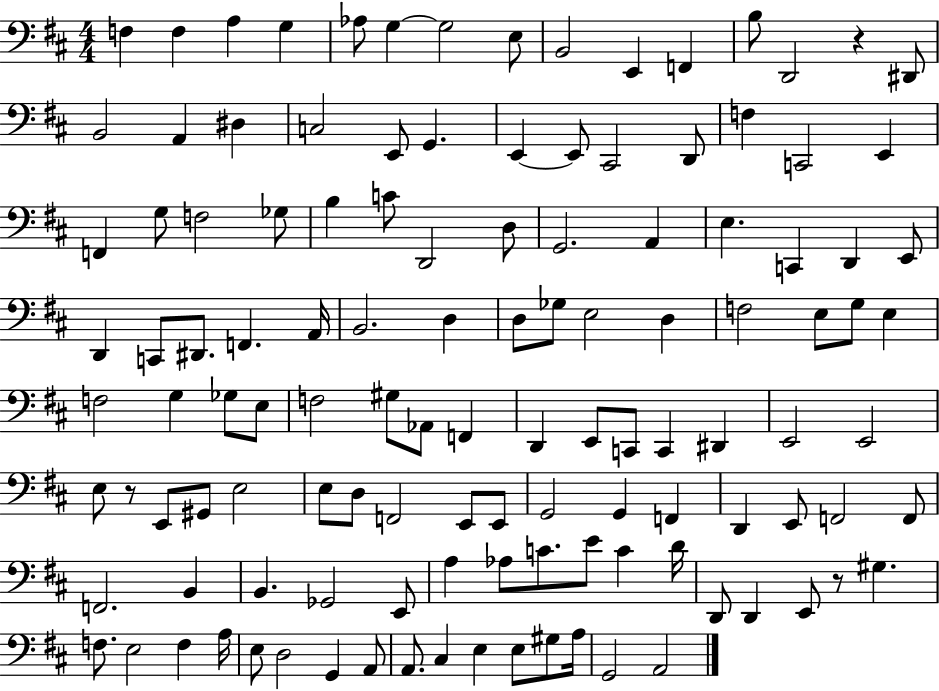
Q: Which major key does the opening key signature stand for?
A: D major